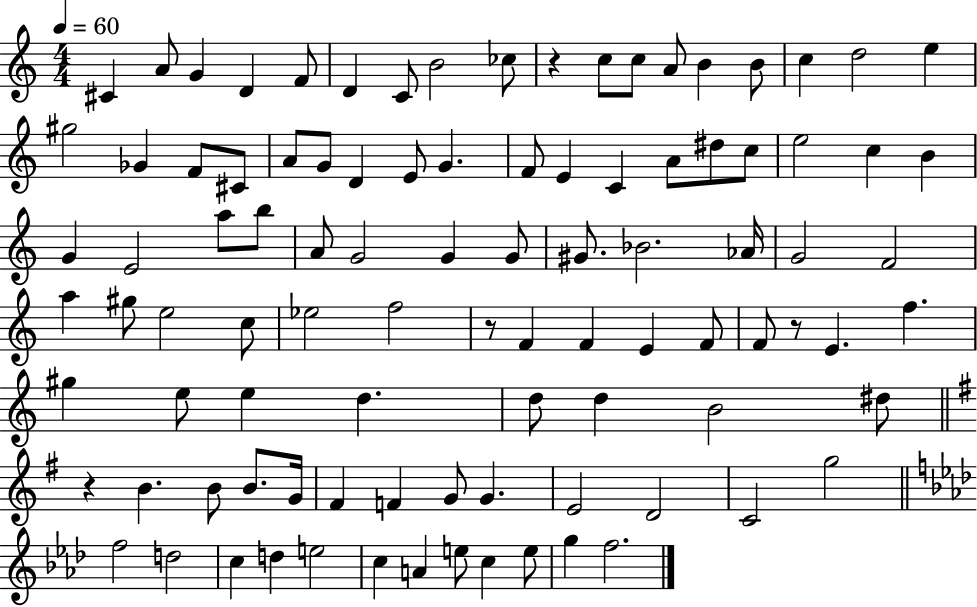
C#4/q A4/e G4/q D4/q F4/e D4/q C4/e B4/h Cb5/e R/q C5/e C5/e A4/e B4/q B4/e C5/q D5/h E5/q G#5/h Gb4/q F4/e C#4/e A4/e G4/e D4/q E4/e G4/q. F4/e E4/q C4/q A4/e D#5/e C5/e E5/h C5/q B4/q G4/q E4/h A5/e B5/e A4/e G4/h G4/q G4/e G#4/e. Bb4/h. Ab4/s G4/h F4/h A5/q G#5/e E5/h C5/e Eb5/h F5/h R/e F4/q F4/q E4/q F4/e F4/e R/e E4/q. F5/q. G#5/q E5/e E5/q D5/q. D5/e D5/q B4/h D#5/e R/q B4/q. B4/e B4/e. G4/s F#4/q F4/q G4/e G4/q. E4/h D4/h C4/h G5/h F5/h D5/h C5/q D5/q E5/h C5/q A4/q E5/e C5/q E5/e G5/q F5/h.